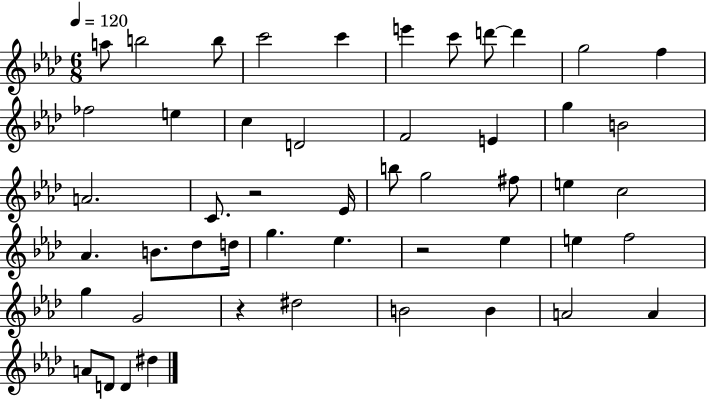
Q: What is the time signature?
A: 6/8